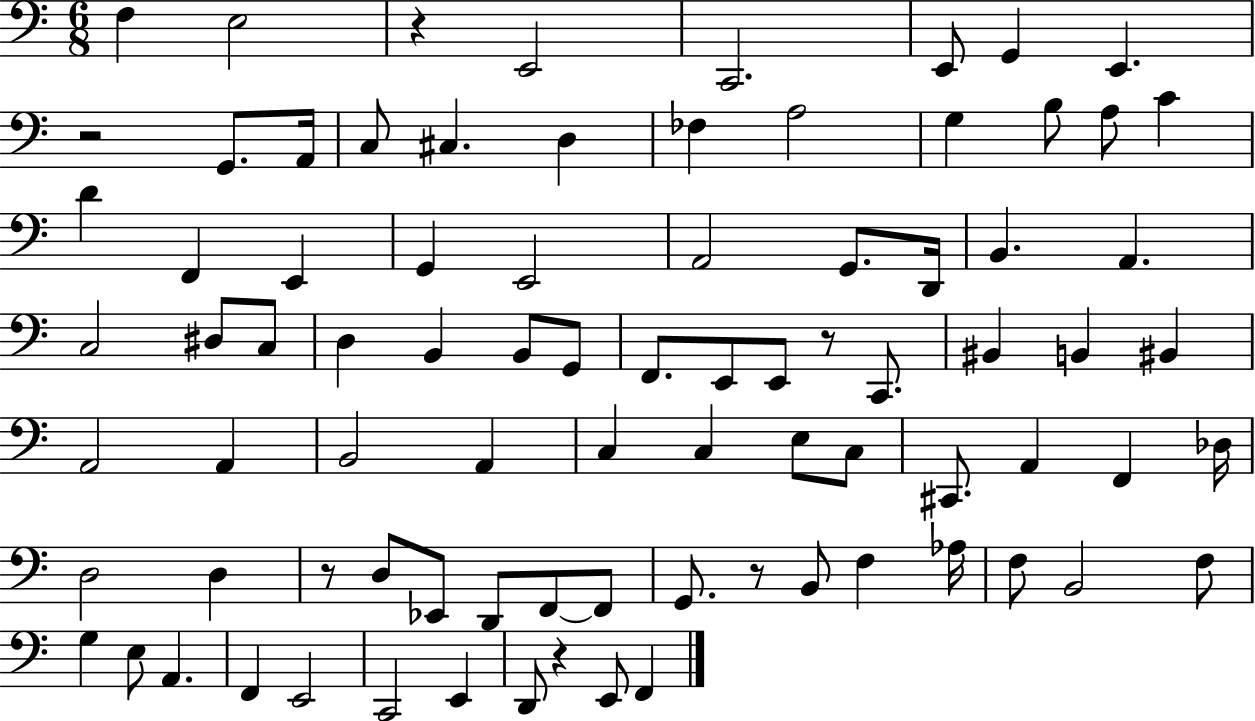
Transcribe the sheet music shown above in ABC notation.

X:1
T:
M:6/8
L:1/8
K:C clef=bass
F,2 E,4 | z2 E,,4 | C,,6 | E,, G,,2 E,,3 |
z4 G,,3/2 A,,/2 | C, ^C,3 D,2 | _F,2 A,4 | G,2 B, A, C2 |
D2 F,,2 E,,2 | G,,2 E,,4 | A,,4 G,,3/2 D,,/2 | B,,3 A,,3 |
C,4 ^D, C, | D,2 B,,2 B,, G,, | F,,3/2 E,, E,, z C,,3/2 | ^B,,2 =B,,2 ^B,,2 |
A,,4 A,,2 | B,,4 A,,2 | C,2 C,2 E, C, | ^C,,3/2 A,,2 F,,2 _D,/2 |
D,4 D,2 | z D, _E,, D,, F,,- F,, | G,,3/2 z B,, F,2 _A,/2 | F, B,,4 F, |
G,2 E, A,,3 | F,,2 E,,4 | C,,4 E,,2 | D,, z2 E,, F,,2 |]